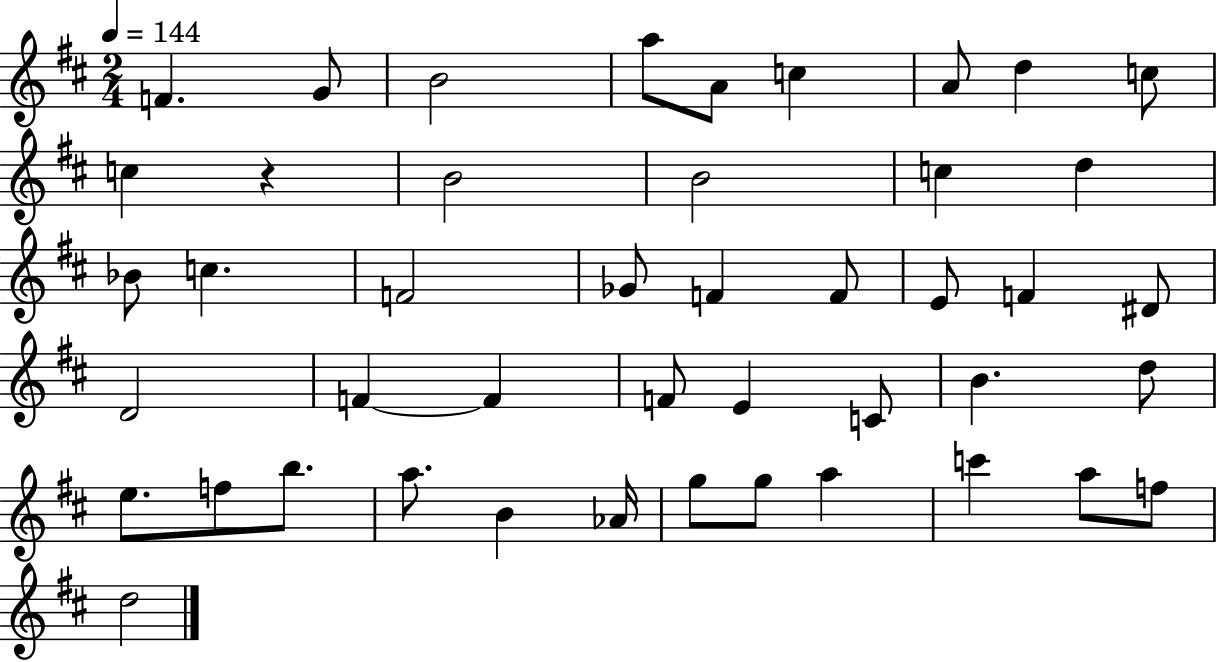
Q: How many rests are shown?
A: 1